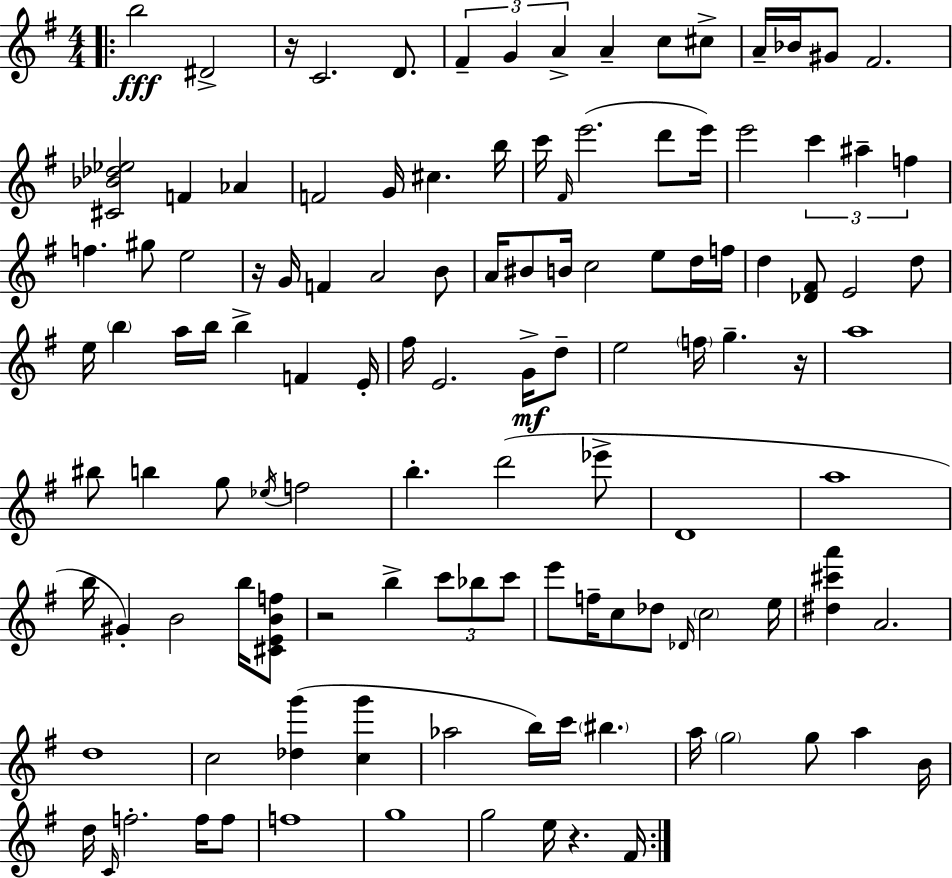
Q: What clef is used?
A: treble